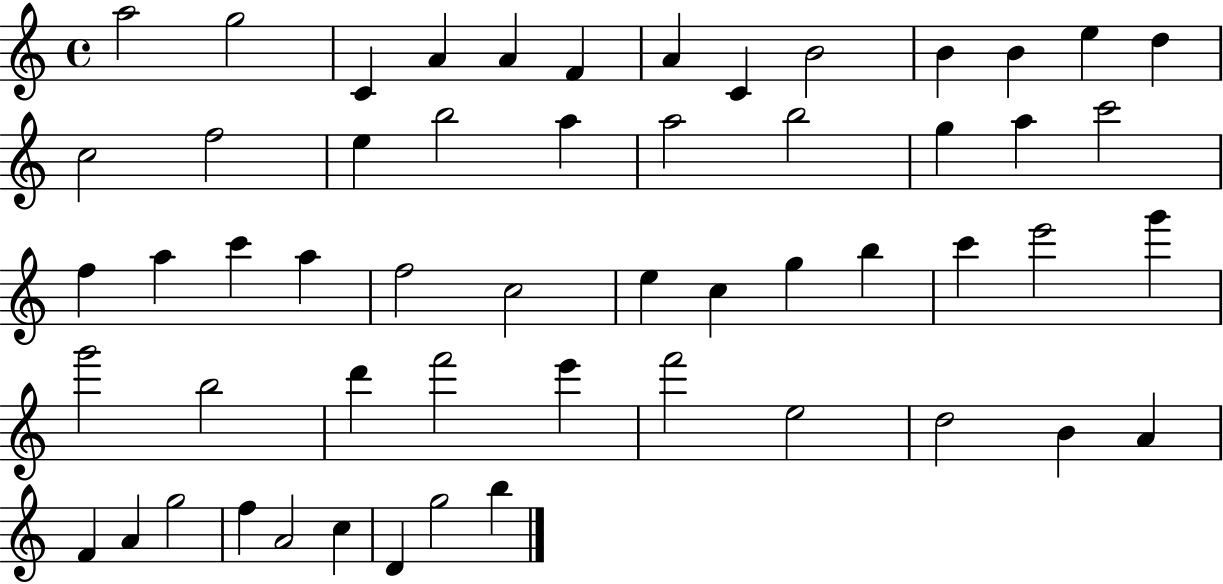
A5/h G5/h C4/q A4/q A4/q F4/q A4/q C4/q B4/h B4/q B4/q E5/q D5/q C5/h F5/h E5/q B5/h A5/q A5/h B5/h G5/q A5/q C6/h F5/q A5/q C6/q A5/q F5/h C5/h E5/q C5/q G5/q B5/q C6/q E6/h G6/q G6/h B5/h D6/q F6/h E6/q F6/h E5/h D5/h B4/q A4/q F4/q A4/q G5/h F5/q A4/h C5/q D4/q G5/h B5/q